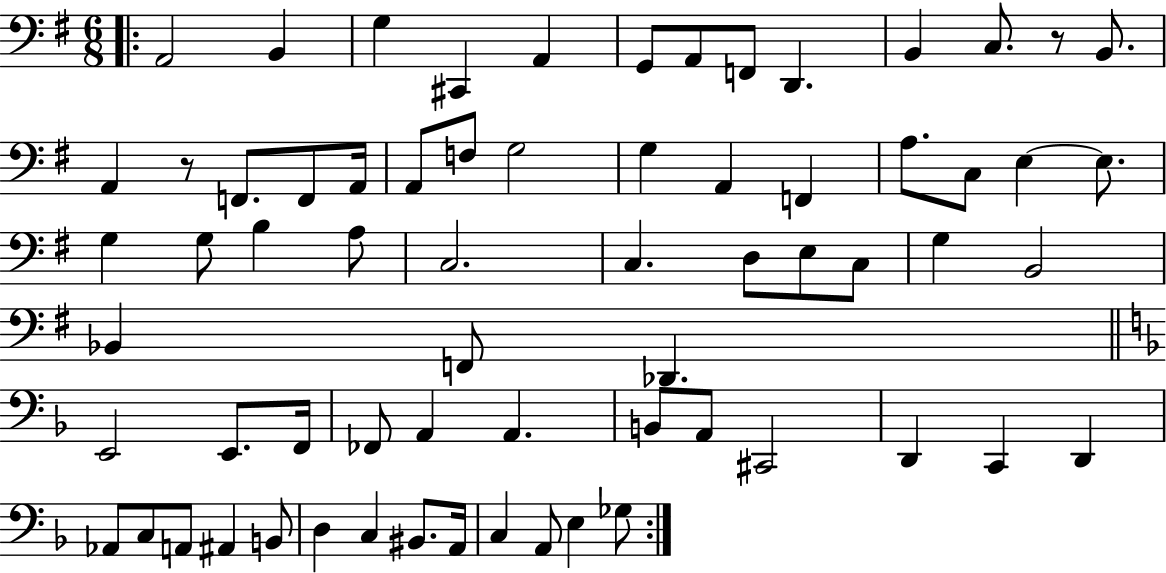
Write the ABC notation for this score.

X:1
T:
M:6/8
L:1/8
K:G clef=bass
|: A,,4 B,,2 | G,2 ^C,,2 A,,2 | G,, A,, =F,, D,,3 | B,,2 C,3/2 z B,,3/2 |
A,,2 z =F,,3/2 =F,, A,,/2 | A,, =F, G,4 | G,2 A,,2 =F,,2 | A,3/2 C, E,2- E,3/2 |
G,2 G, B,2 A, | C,6 | C,3 D, E, C, | G,2 B,,4 |
_B,,2 =F,, _D,,3 ||
K:Dm clef=bass
E,,4 E,,3/2 F,,/2 | _F,, A,,2 A,,3 | =B,, A,, ^C,,4 | D,,2 C,,2 D,,2 |
_A,, C, =A,, ^A,,2 =B,, | D,2 C,2 ^B,,3/2 A,,/2 | C,2 A,, E,2 _G, :|